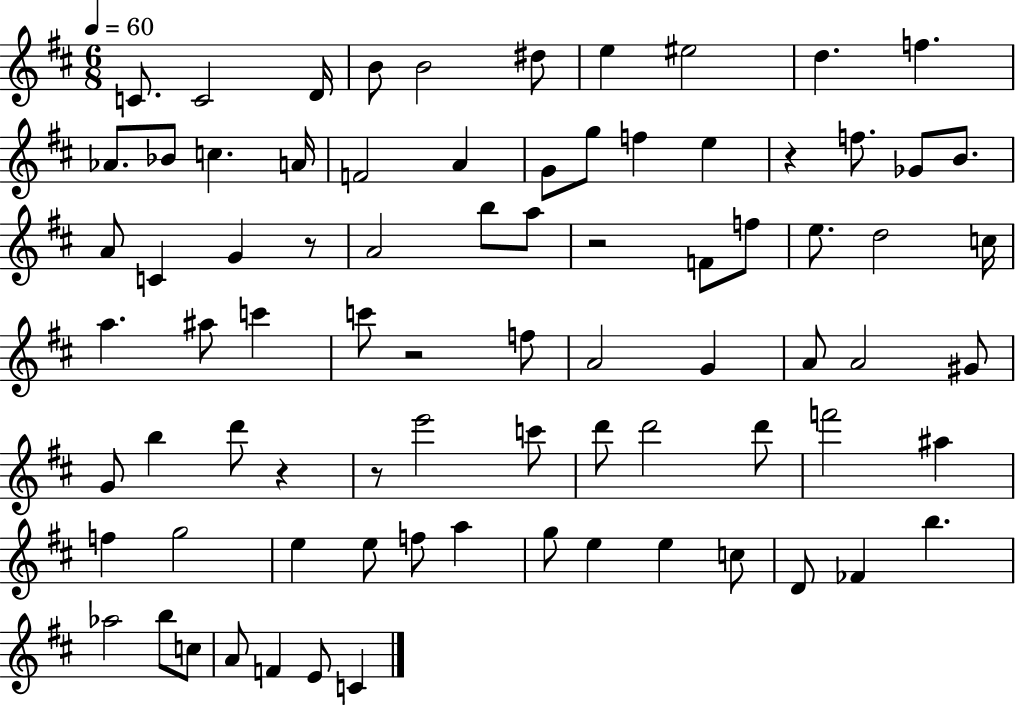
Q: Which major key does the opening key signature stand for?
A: D major